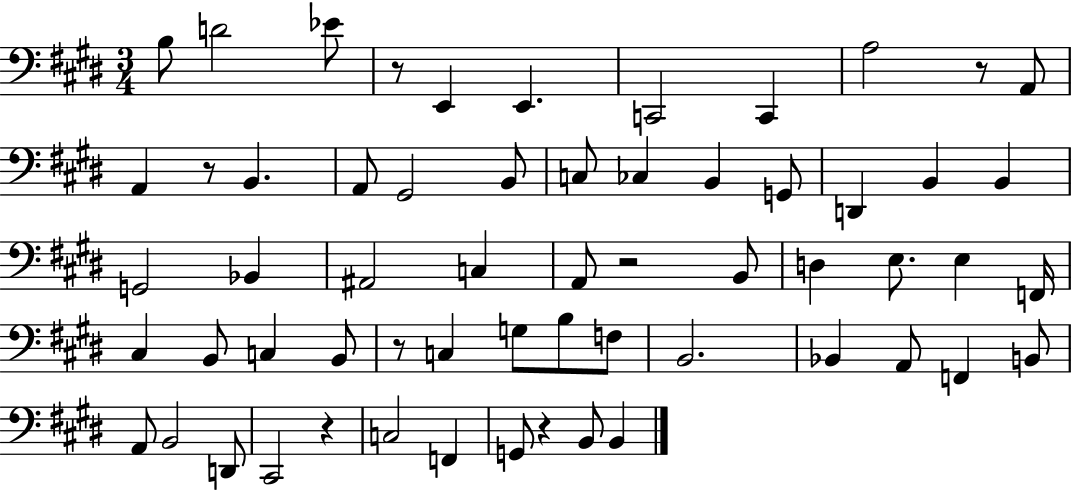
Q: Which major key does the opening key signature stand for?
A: E major